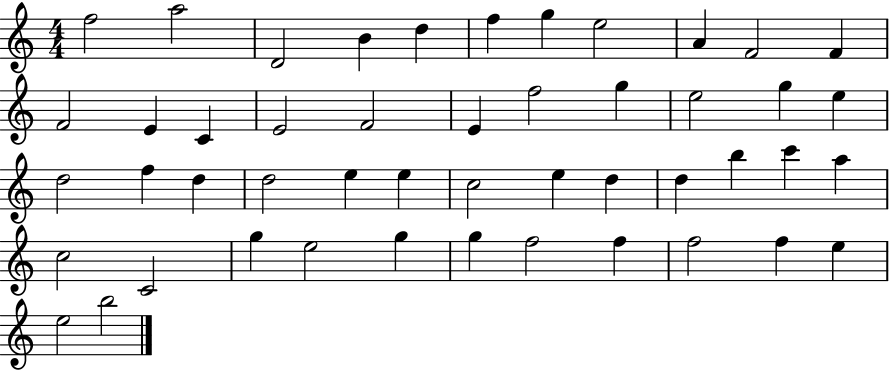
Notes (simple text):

F5/h A5/h D4/h B4/q D5/q F5/q G5/q E5/h A4/q F4/h F4/q F4/h E4/q C4/q E4/h F4/h E4/q F5/h G5/q E5/h G5/q E5/q D5/h F5/q D5/q D5/h E5/q E5/q C5/h E5/q D5/q D5/q B5/q C6/q A5/q C5/h C4/h G5/q E5/h G5/q G5/q F5/h F5/q F5/h F5/q E5/q E5/h B5/h